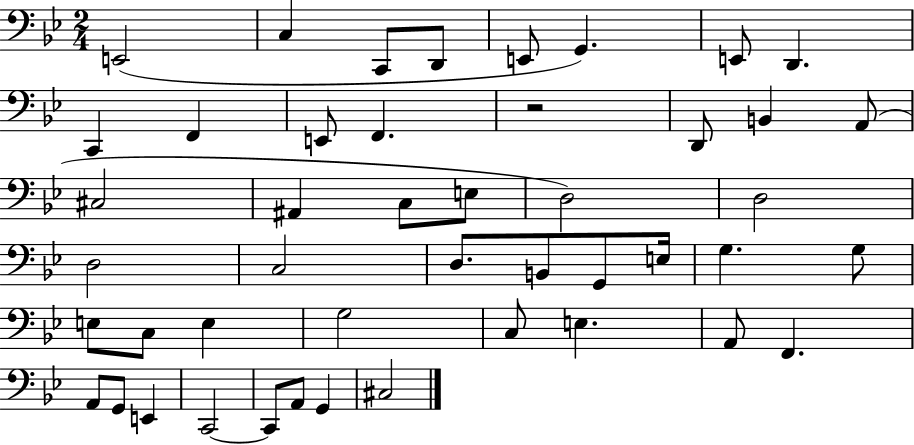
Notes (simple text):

E2/h C3/q C2/e D2/e E2/e G2/q. E2/e D2/q. C2/q F2/q E2/e F2/q. R/h D2/e B2/q A2/e C#3/h A#2/q C3/e E3/e D3/h D3/h D3/h C3/h D3/e. B2/e G2/e E3/s G3/q. G3/e E3/e C3/e E3/q G3/h C3/e E3/q. A2/e F2/q. A2/e G2/e E2/q C2/h C2/e A2/e G2/q C#3/h